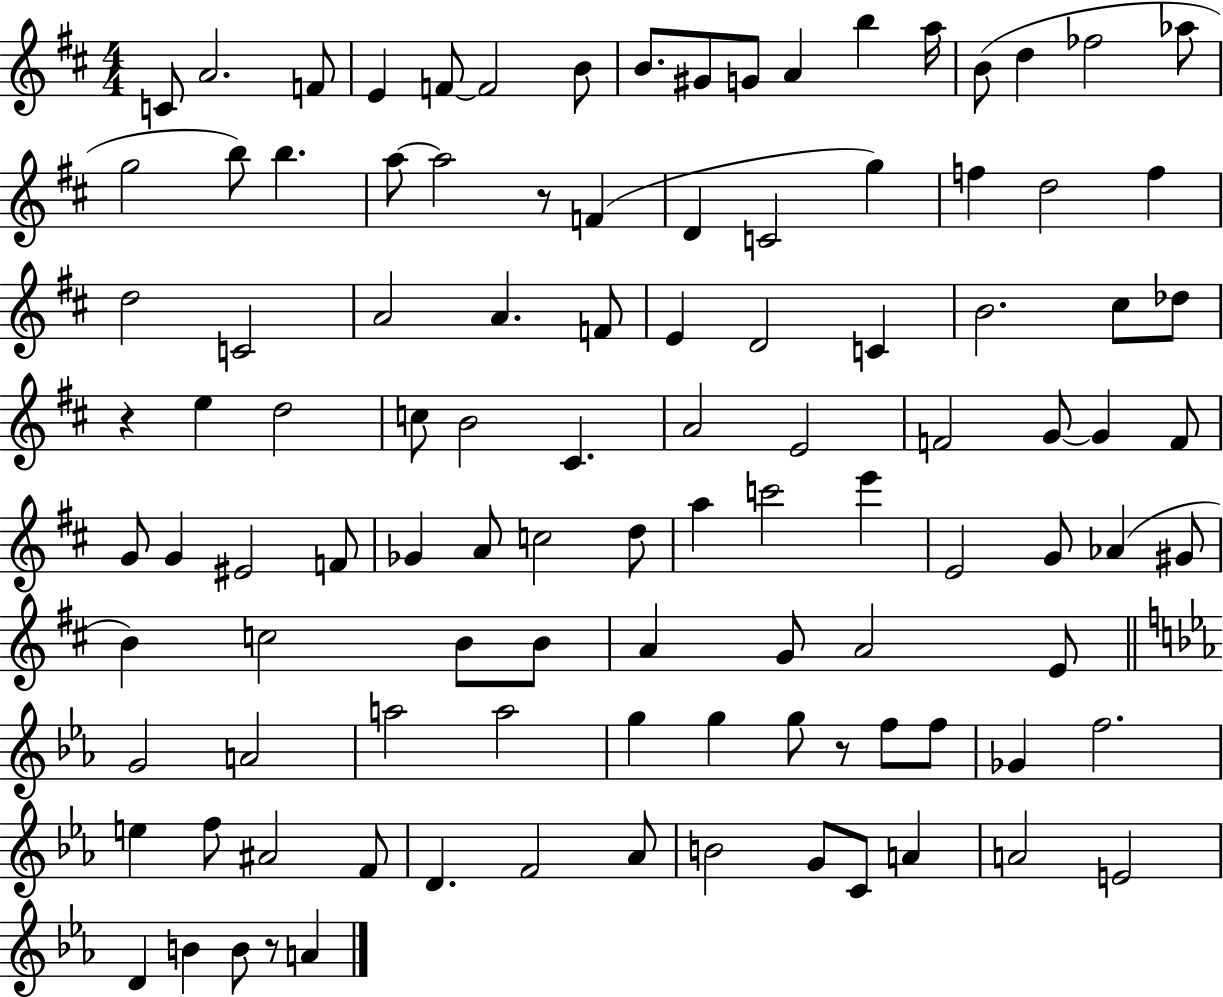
X:1
T:
M:4/4
L:1/8
K:D
=C A6 =F | E2 =F- =F4 B | B3/2 ^G =G A2 b2 a/2 | (B d2 _f4 _a |
g4 b) b3 | a- a4 z (=F2 | D2 =C4 g2) | =f2 d4 =f2 |
d4 =C4 | A4 A3 =F | E2 D4 =C2 | B6 c _d |
z2 e2 d4 | =c B4 ^C3 | A4 E4 | =F4 G- G2 =F |
G G2 ^E4 =F | _G2 A =c4 d | a2 =c'4 e'2 | E4 G (_A2 ^G |
B2) =c4 B B | A2 G A4 E ||
K:Eb
G4 =A4 | =a4 =a4 | g2 g2 g z f f | _G2 f6 |
=e2 f ^A4 F | D3 F4 A | =B4 G C =A2 | =A4 =E4 |
D2 =B2 =B z =A2 |]